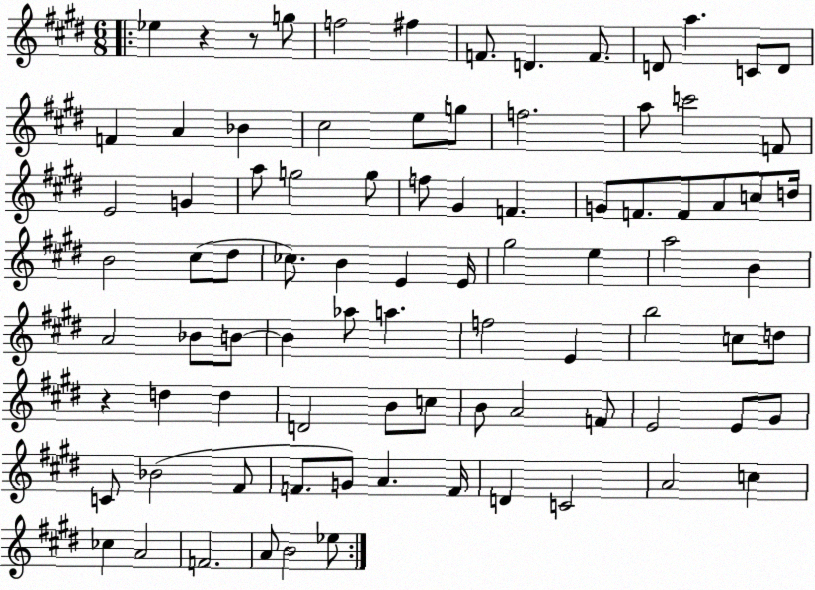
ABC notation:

X:1
T:
M:6/8
L:1/8
K:E
|: _e2 z2 z =g | =f4 ^f2 | =F3/2 =D3 =F3/2 | =D a3 =C =D |
=F2 A2 _B2 | c4 e =g | =f6 | a =c'4 =F |
E4 =G2 | a =g4 =g | =f G2 =F3 | =G =F3/2 =F A =c =d/2 |
B4 (c d | _c3/2) B2 E2 E/2 | g4 e2 | a4 B2 |
A4 _B =B- | B2 _a =a3 | =f4 E2 | b4 =c =d |
z2 =d2 =d2 | =D4 B =c | B A4 =F | E4 E G |
=C (_B4 F | =F3/2 =G) A3 =F/2 | =D2 =C4 | A4 =c2 |
_c2 A4 | =F6 | A B4 _e :|